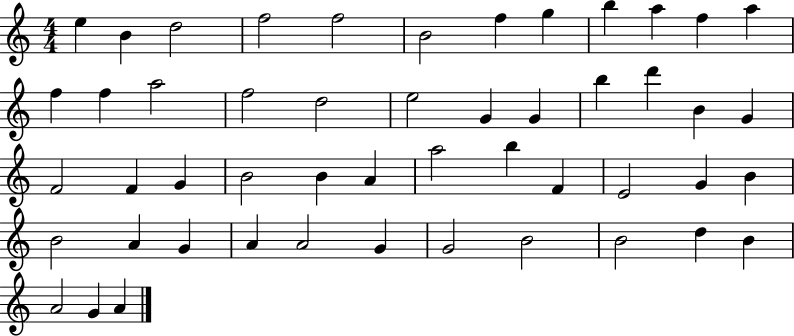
{
  \clef treble
  \numericTimeSignature
  \time 4/4
  \key c \major
  e''4 b'4 d''2 | f''2 f''2 | b'2 f''4 g''4 | b''4 a''4 f''4 a''4 | \break f''4 f''4 a''2 | f''2 d''2 | e''2 g'4 g'4 | b''4 d'''4 b'4 g'4 | \break f'2 f'4 g'4 | b'2 b'4 a'4 | a''2 b''4 f'4 | e'2 g'4 b'4 | \break b'2 a'4 g'4 | a'4 a'2 g'4 | g'2 b'2 | b'2 d''4 b'4 | \break a'2 g'4 a'4 | \bar "|."
}